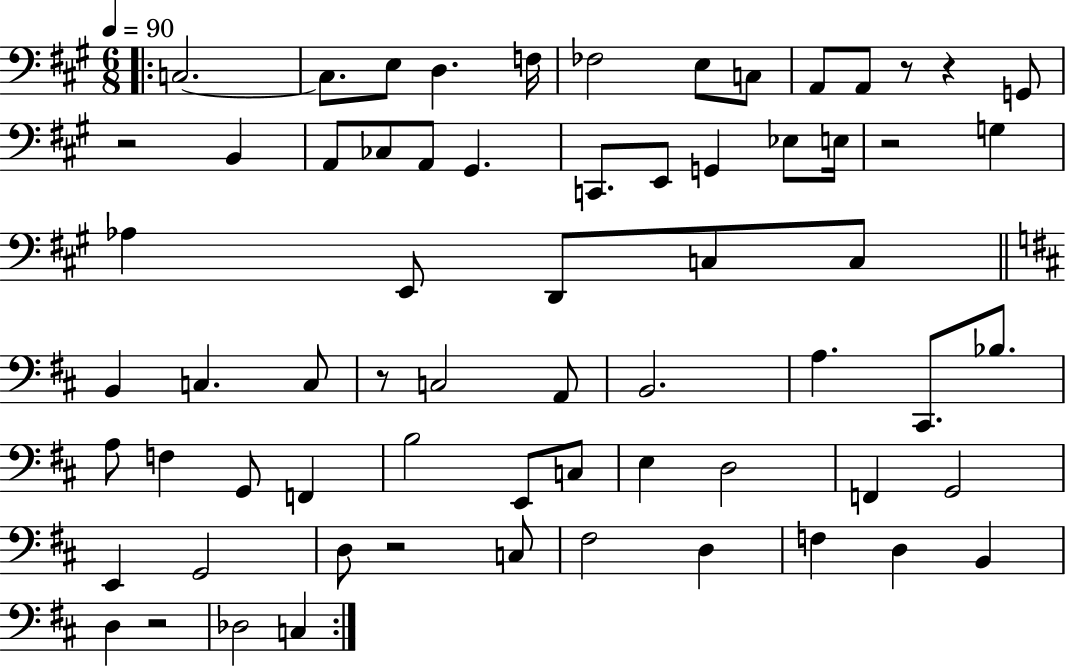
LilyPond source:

{
  \clef bass
  \numericTimeSignature
  \time 6/8
  \key a \major
  \tempo 4 = 90
  \repeat volta 2 { \bar ".|:" c2.~ | c8. e8 d4. f16 | fes2 e8 c8 | a,8 a,8 r8 r4 g,8 | \break r2 b,4 | a,8 ces8 a,8 gis,4. | c,8. e,8 g,4 ees8 e16 | r2 g4 | \break aes4 e,8 d,8 c8 c8 | \bar "||" \break \key d \major b,4 c4. c8 | r8 c2 a,8 | b,2. | a4. cis,8. bes8. | \break a8 f4 g,8 f,4 | b2 e,8 c8 | e4 d2 | f,4 g,2 | \break e,4 g,2 | d8 r2 c8 | fis2 d4 | f4 d4 b,4 | \break d4 r2 | des2 c4 | }
}